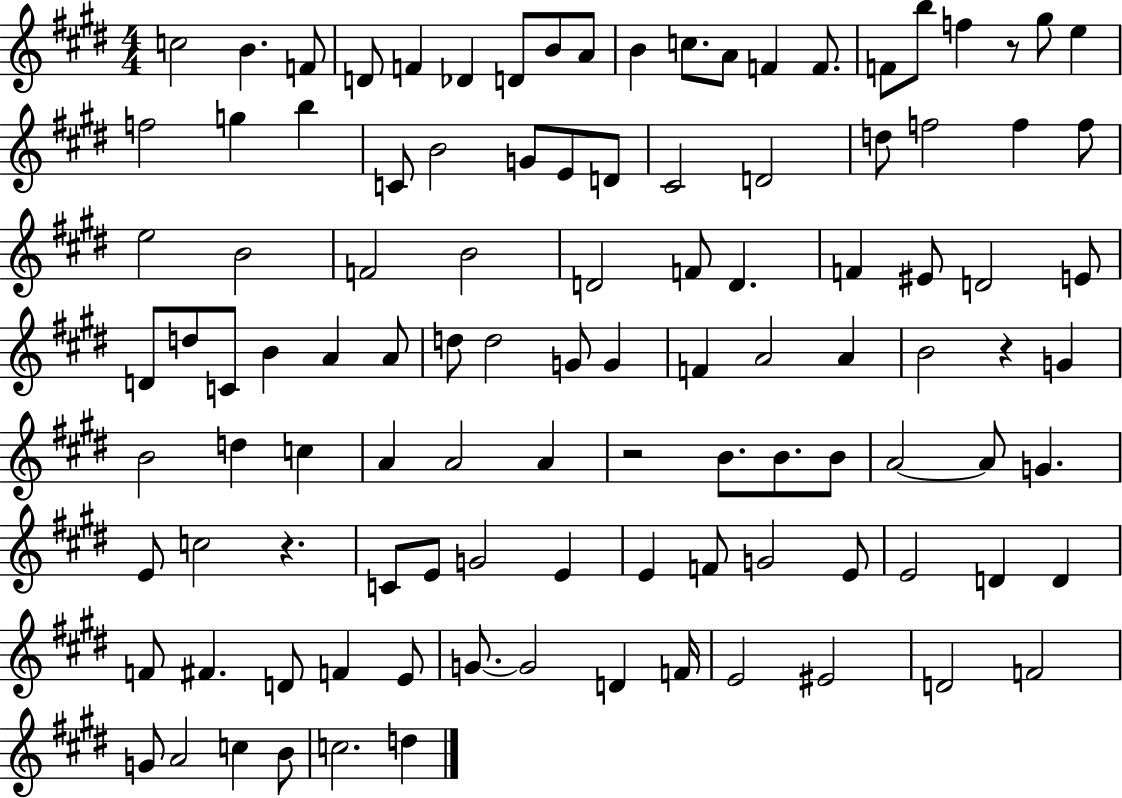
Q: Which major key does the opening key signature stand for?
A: E major